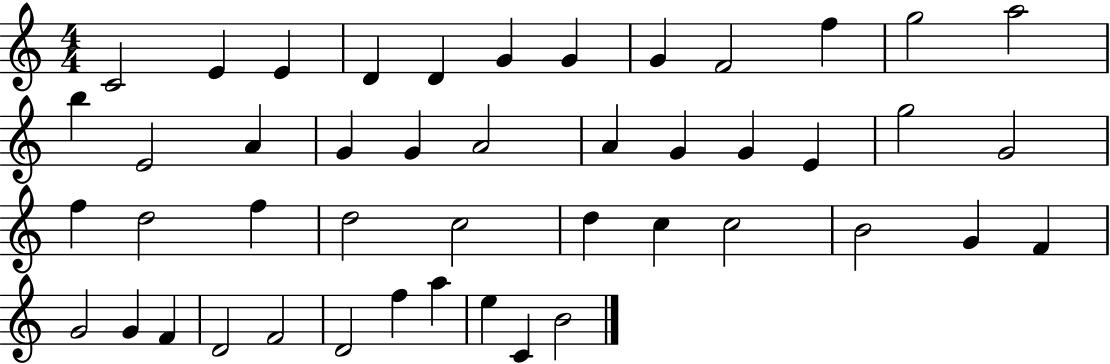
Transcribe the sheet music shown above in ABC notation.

X:1
T:
M:4/4
L:1/8
K:C
C4 E2 E2 | D2 D2 G2 G2 | G2 F4 f2 | g4 a4 |
b2 E4 A2 | G2 G2 A4 | A2 G2 G2 E2 | g4 G4 |
f2 d4 f2 | d4 c4 | d2 c2 c4 | B4 G2 F2 |
G4 G2 F2 | D4 F4 | D4 f2 a2 | e2 C2 B4 |]